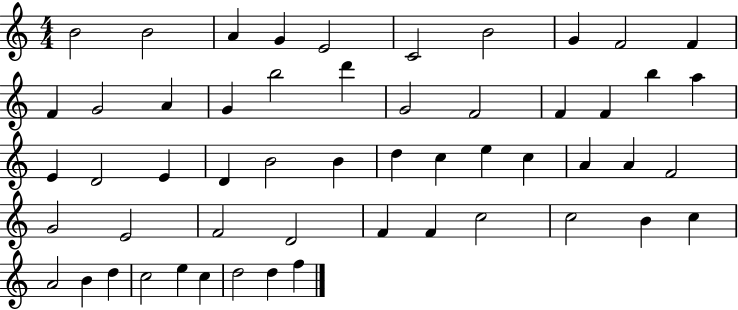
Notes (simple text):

B4/h B4/h A4/q G4/q E4/h C4/h B4/h G4/q F4/h F4/q F4/q G4/h A4/q G4/q B5/h D6/q G4/h F4/h F4/q F4/q B5/q A5/q E4/q D4/h E4/q D4/q B4/h B4/q D5/q C5/q E5/q C5/q A4/q A4/q F4/h G4/h E4/h F4/h D4/h F4/q F4/q C5/h C5/h B4/q C5/q A4/h B4/q D5/q C5/h E5/q C5/q D5/h D5/q F5/q